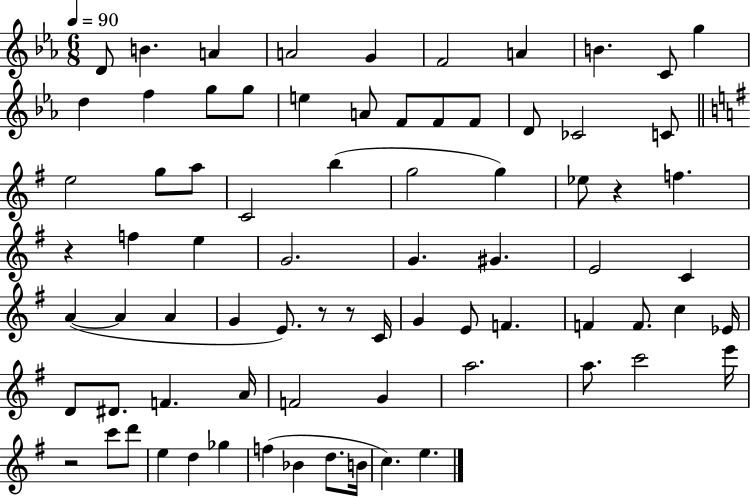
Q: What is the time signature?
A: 6/8